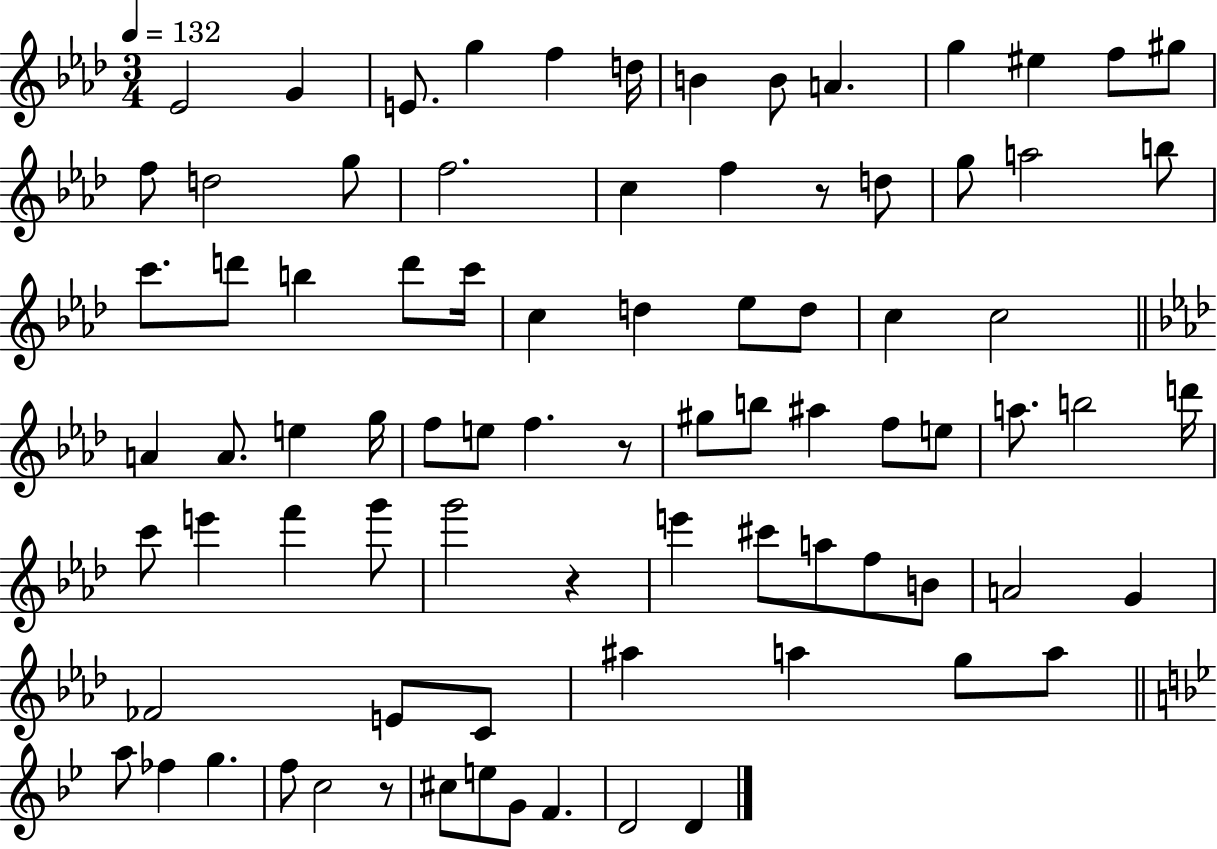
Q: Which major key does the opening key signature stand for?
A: Ab major